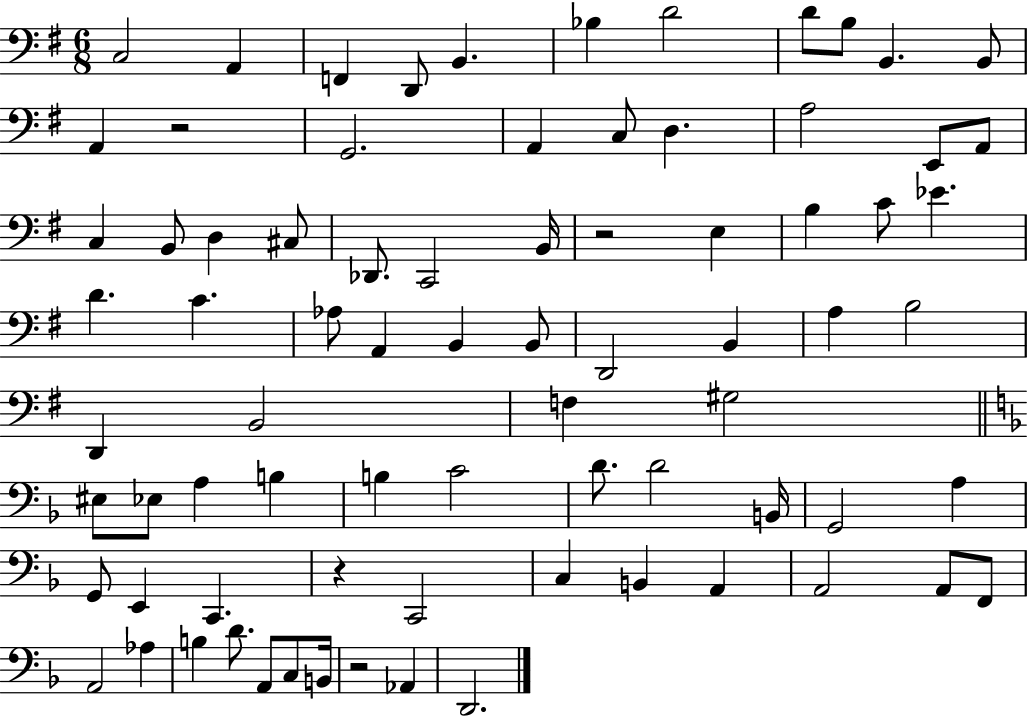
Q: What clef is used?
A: bass